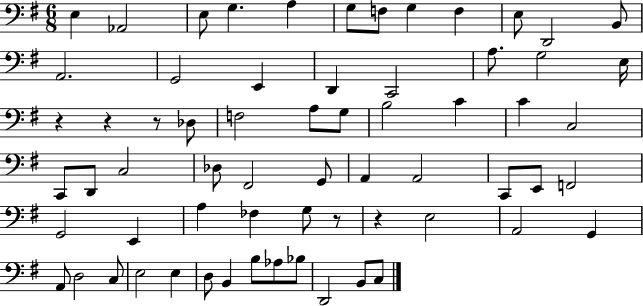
{
  \clef bass
  \numericTimeSignature
  \time 6/8
  \key g \major
  e4 aes,2 | e8 g4. a4 | g8 f8 g4 f4 | e8 d,2 b,8 | \break a,2. | g,2 e,4 | d,4 c,2 | a8. g2 e16 | \break r4 r4 r8 des8 | f2 a8 g8 | b2 c'4 | c'4 c2 | \break c,8 d,8 c2 | des8 fis,2 g,8 | a,4 a,2 | c,8 e,8 f,2 | \break g,2 e,4 | a4 fes4 g8 r8 | r4 e2 | a,2 g,4 | \break a,8 d2 c8 | e2 e4 | d8 b,4 b8 aes8 bes8 | d,2 b,8 c8 | \break \bar "|."
}